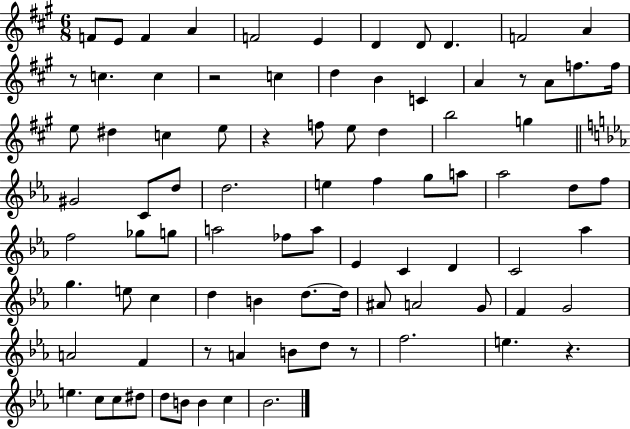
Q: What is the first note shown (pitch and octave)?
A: F4